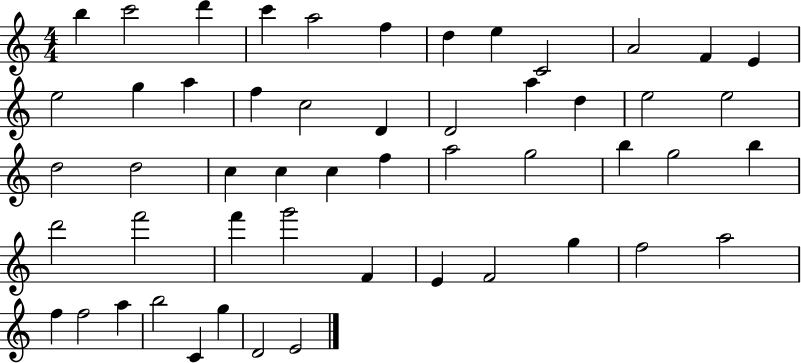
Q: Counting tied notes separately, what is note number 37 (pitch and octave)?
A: F6